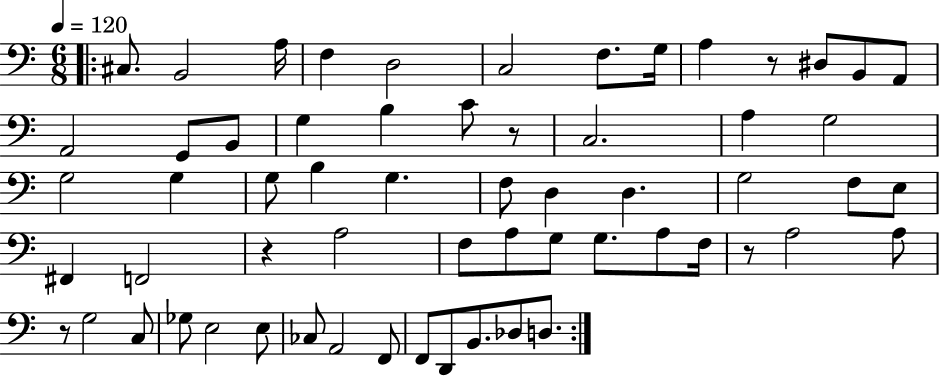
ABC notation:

X:1
T:
M:6/8
L:1/8
Q:1/4=120
K:C clef=bass
|: ^C,3/2 B,,4 A,/2 | F,2 D,4 | C,4 F,3/2 G,/2 | A,2 z ^D, B,, A,, |
A,,4 G,, B,, | G,2 B,2 C z | C,6 | A,2 G,4 |
G,4 G,2 | G, B,2 G,3 | F, D,2 D,3 | G,4 F, E, |
^F,,2 =F,,4 | z2 A,4 | F, A, G, G,3/2 A, F,/2 | z A,4 A, |
z G,4 C, | _G, E,4 E, | _C, A,,4 F,, | F,, D,, B,,3/2 _D, =D,3/2 :|